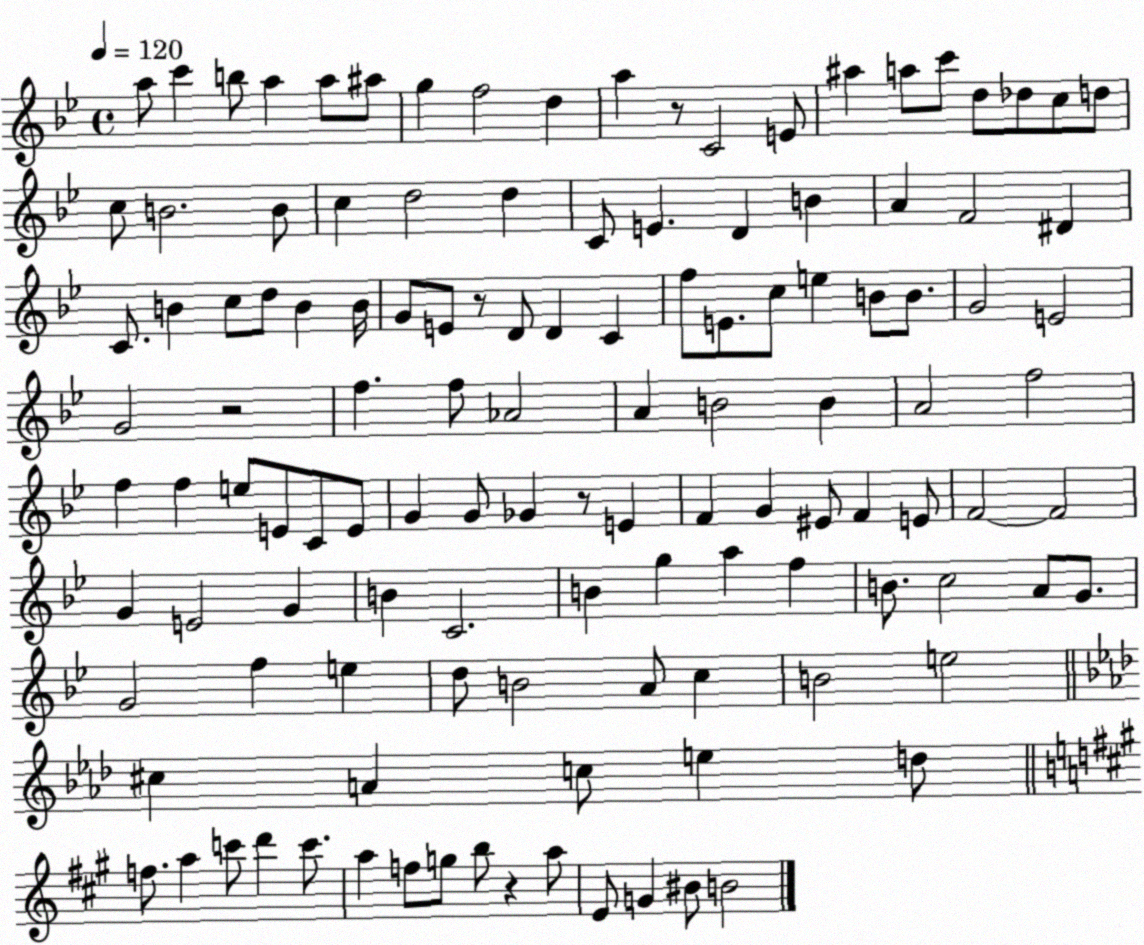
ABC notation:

X:1
T:
M:C
L:1/8
Q:1/4=120
K:Bb
a c'2 =b a2 a ^a | g2 f4 d2 | a2 z C4 =E | ^a2 =a c' d _d c =d |
c =B6 =B | c2 d4 d2 | C =E3 D2 =B2 | A2 F4 ^D2 |
C3/2 =B2 c d =B2 =B/2 | G =E z D D2 C2 | f =E3/2 c =e2 =B =B3/2 | G4 =E4 |
G4 z4 | f3 f _A4 | A2 =B4 =B2 | A4 f4 |
f2 f2 =e =E C =E | G2 G _G2 z =E2 | F2 G2 ^E F2 =E | F4- F4 |
G2 =E4 G2 | =B2 C6 | =B2 g2 a2 f2 | =B3/2 c4 A G3/2 |
G4 f2 =e2 | d =B4 A c2 | =B4 =e4 ||
K:Ab
^c2 =A2 =c =e2 =d ||
K:A
=f3/2 a2 =c' d'2 =c'3/2 | a2 =f =g b z2 a | E =G2 ^B =B4 |]